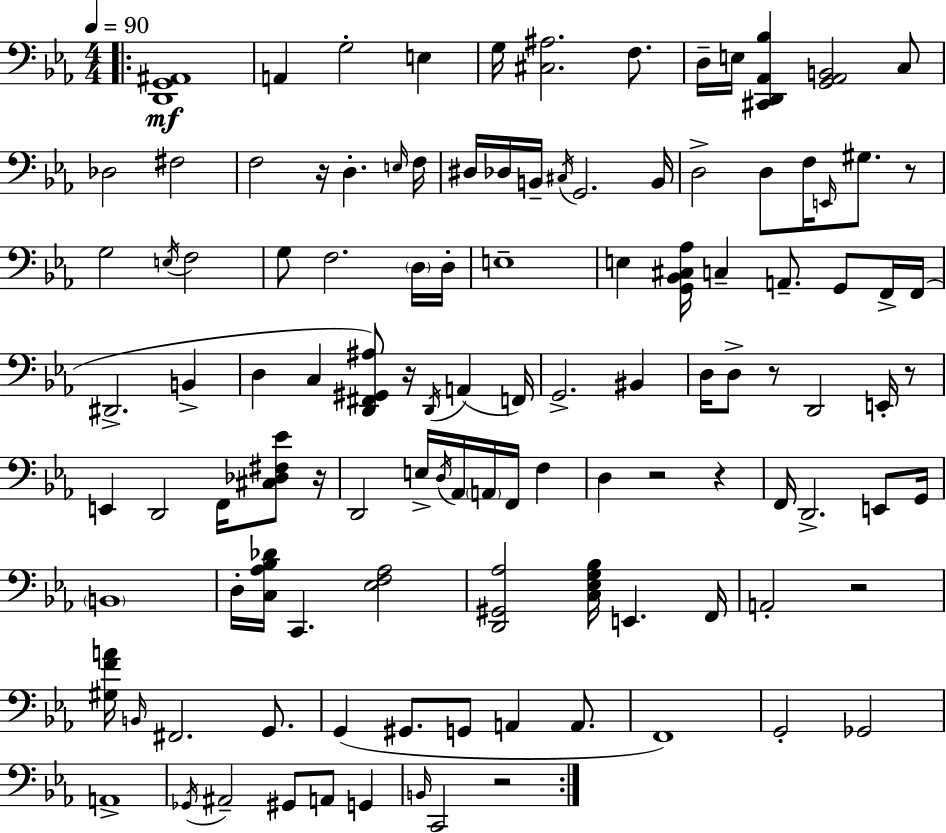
{
  \clef bass
  \numericTimeSignature
  \time 4/4
  \key ees \major
  \tempo 4 = 90
  \repeat volta 2 { \bar ".|:" <d, g, ais,>1\mf | a,4 g2-. e4 | g16 <cis ais>2. f8. | d16-- e16 <cis, d, aes, bes>4 <g, aes, b,>2 c8 | \break des2 fis2 | f2 r16 d4.-. \grace { e16 } f16 | dis16 des16 b,16-- \acciaccatura { cis16 } g,2. b,16 | d2-> d8 f16 \grace { e,16 } gis8. r8 | \break g2 \acciaccatura { e16 } f2 | g8 f2. \parenthesize d16 d16-. | e1-- | e4 <g, bes, cis aes>16 c4-- a,8.-- g,8 f,16-> f,16( | \break dis,2.-> b,4-> | d4 c4 <d, fis, gis, ais>8) r16 \acciaccatura { d,16 }( a,4 f,16) | g,2.-> bis,4 | d16 d8-> r8 d,2 e,16-. r8 | \break e,4 d,2 f,16 <cis des fis ees'>8 r16 | d,2 e16-> \acciaccatura { d16 } aes,16 \parenthesize a,16 f,16 f4 | d4 r2 r4 | f,16 d,2.-> e,8 g,16 | \break \parenthesize b,1 | d16-. <c aes bes des'>16 c,4. <ees f aes>2 | <d, gis, aes>2 <c ees g bes>16 e,4. f,16 | a,2-. r2 | \break <gis f' a'>16 \grace { b,16 } fis,2. g,8. | g,4( gis,8. g,8 a,4 a,8. | f,1) | g,2-. ges,2 | \break a,1-> | \acciaccatura { ges,16 } ais,2-- gis,8 a,8 g,4 | \grace { b,16 } c,2 r2 | }
}